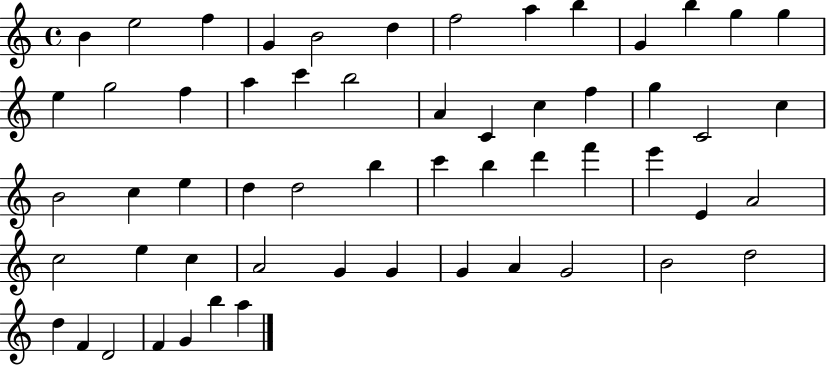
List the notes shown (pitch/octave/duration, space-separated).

B4/q E5/h F5/q G4/q B4/h D5/q F5/h A5/q B5/q G4/q B5/q G5/q G5/q E5/q G5/h F5/q A5/q C6/q B5/h A4/q C4/q C5/q F5/q G5/q C4/h C5/q B4/h C5/q E5/q D5/q D5/h B5/q C6/q B5/q D6/q F6/q E6/q E4/q A4/h C5/h E5/q C5/q A4/h G4/q G4/q G4/q A4/q G4/h B4/h D5/h D5/q F4/q D4/h F4/q G4/q B5/q A5/q